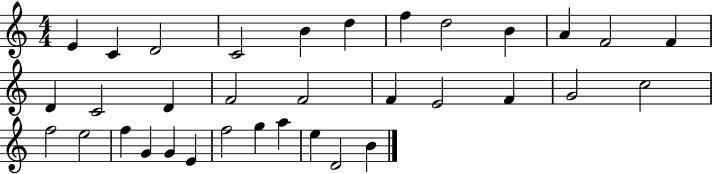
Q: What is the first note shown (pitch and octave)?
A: E4